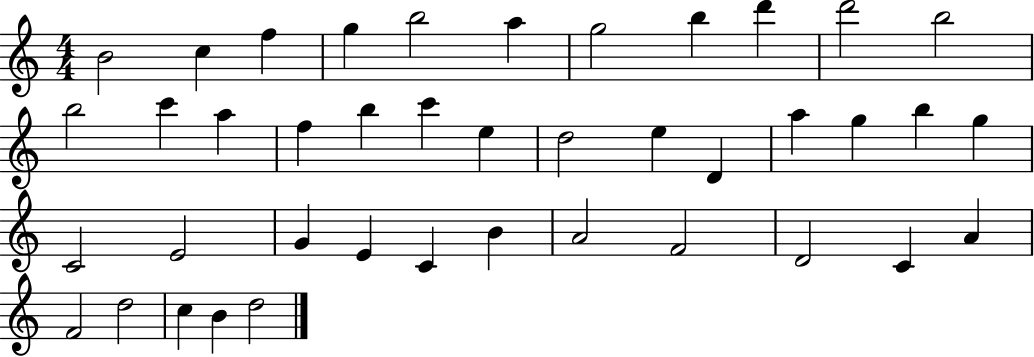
{
  \clef treble
  \numericTimeSignature
  \time 4/4
  \key c \major
  b'2 c''4 f''4 | g''4 b''2 a''4 | g''2 b''4 d'''4 | d'''2 b''2 | \break b''2 c'''4 a''4 | f''4 b''4 c'''4 e''4 | d''2 e''4 d'4 | a''4 g''4 b''4 g''4 | \break c'2 e'2 | g'4 e'4 c'4 b'4 | a'2 f'2 | d'2 c'4 a'4 | \break f'2 d''2 | c''4 b'4 d''2 | \bar "|."
}